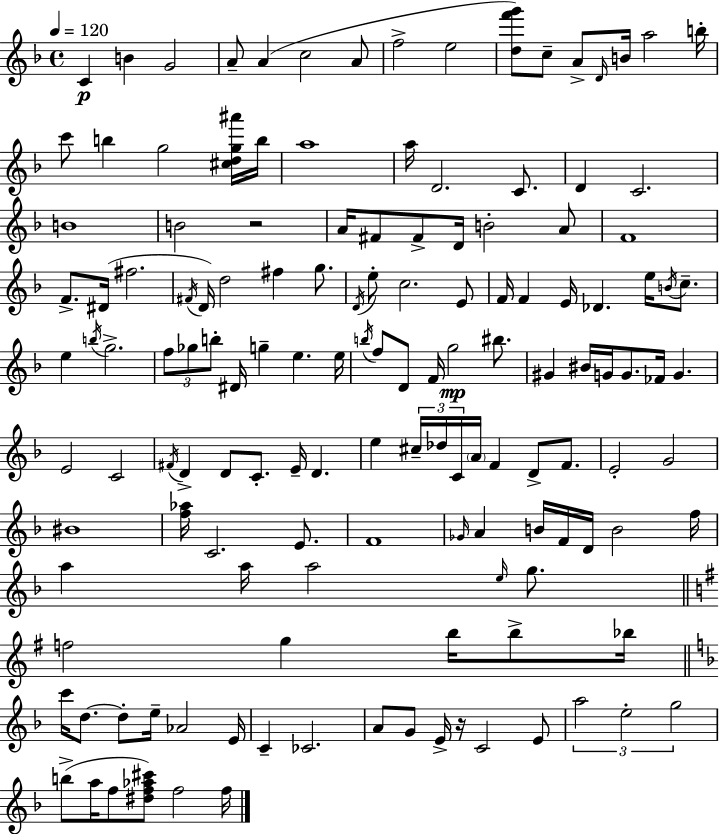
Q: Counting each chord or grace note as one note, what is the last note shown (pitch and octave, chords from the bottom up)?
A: F5